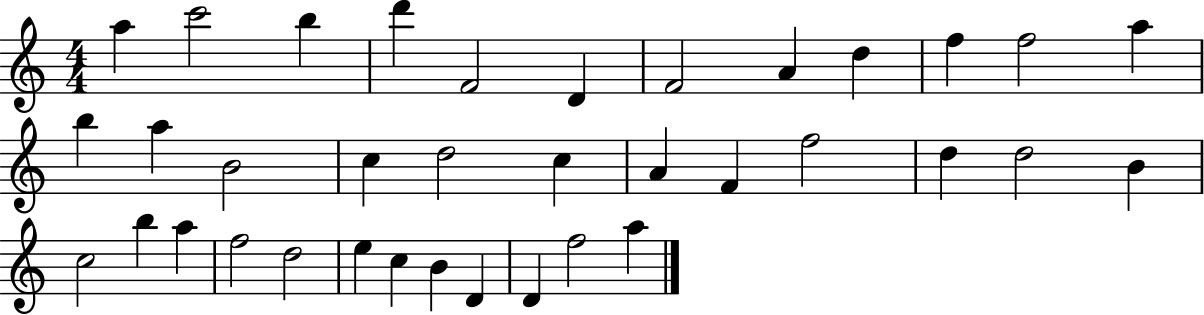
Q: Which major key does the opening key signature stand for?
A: C major